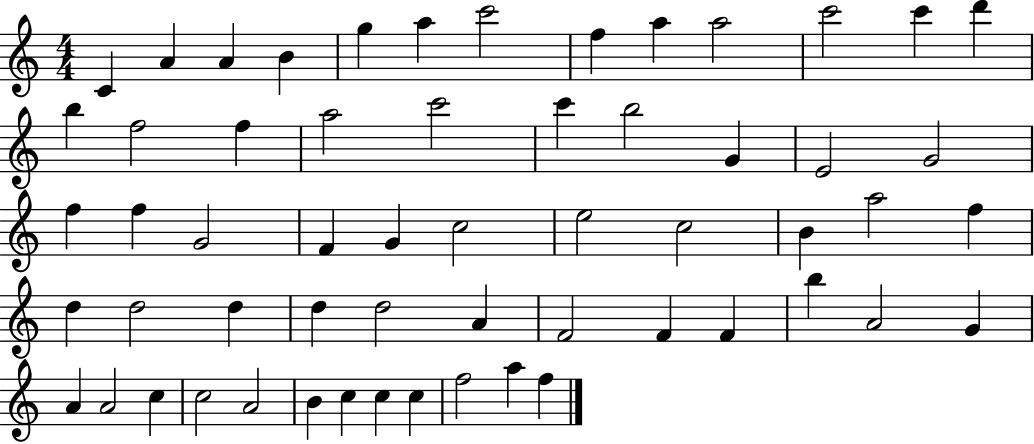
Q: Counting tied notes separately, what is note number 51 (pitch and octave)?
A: A4